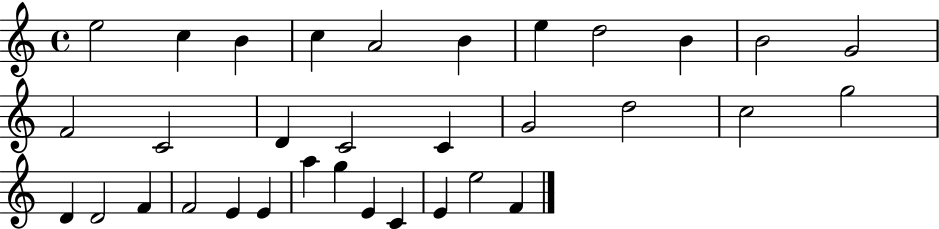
E5/h C5/q B4/q C5/q A4/h B4/q E5/q D5/h B4/q B4/h G4/h F4/h C4/h D4/q C4/h C4/q G4/h D5/h C5/h G5/h D4/q D4/h F4/q F4/h E4/q E4/q A5/q G5/q E4/q C4/q E4/q E5/h F4/q